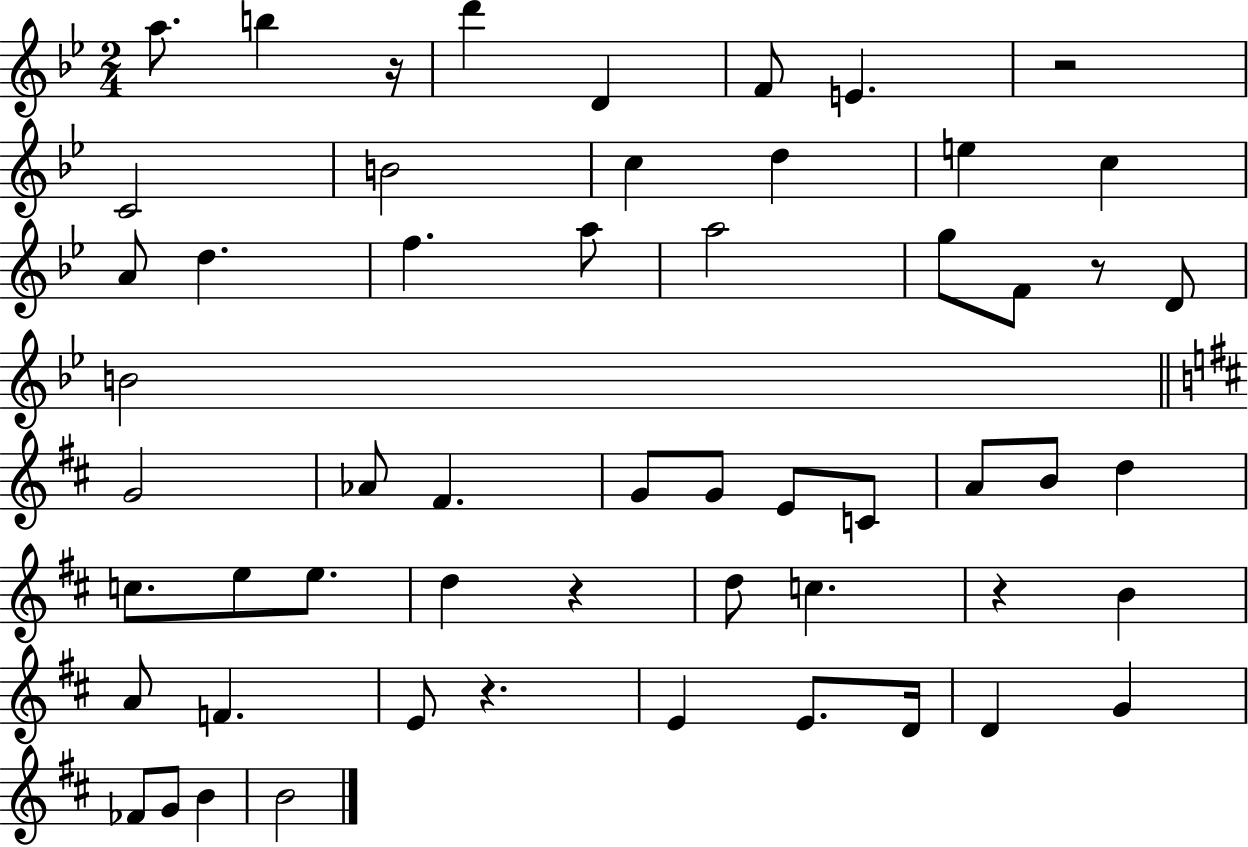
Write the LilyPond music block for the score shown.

{
  \clef treble
  \numericTimeSignature
  \time 2/4
  \key bes \major
  a''8. b''4 r16 | d'''4 d'4 | f'8 e'4. | r2 | \break c'2 | b'2 | c''4 d''4 | e''4 c''4 | \break a'8 d''4. | f''4. a''8 | a''2 | g''8 f'8 r8 d'8 | \break b'2 | \bar "||" \break \key b \minor g'2 | aes'8 fis'4. | g'8 g'8 e'8 c'8 | a'8 b'8 d''4 | \break c''8. e''8 e''8. | d''4 r4 | d''8 c''4. | r4 b'4 | \break a'8 f'4. | e'8 r4. | e'4 e'8. d'16 | d'4 g'4 | \break fes'8 g'8 b'4 | b'2 | \bar "|."
}